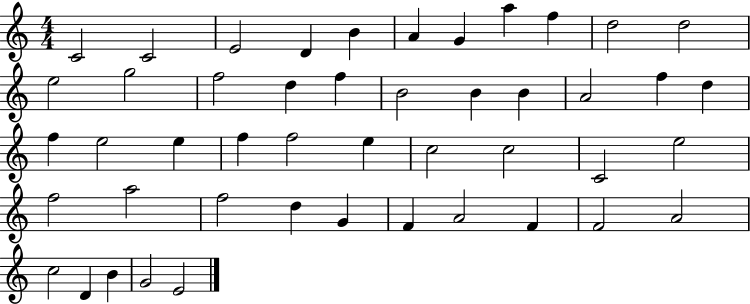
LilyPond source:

{
  \clef treble
  \numericTimeSignature
  \time 4/4
  \key c \major
  c'2 c'2 | e'2 d'4 b'4 | a'4 g'4 a''4 f''4 | d''2 d''2 | \break e''2 g''2 | f''2 d''4 f''4 | b'2 b'4 b'4 | a'2 f''4 d''4 | \break f''4 e''2 e''4 | f''4 f''2 e''4 | c''2 c''2 | c'2 e''2 | \break f''2 a''2 | f''2 d''4 g'4 | f'4 a'2 f'4 | f'2 a'2 | \break c''2 d'4 b'4 | g'2 e'2 | \bar "|."
}